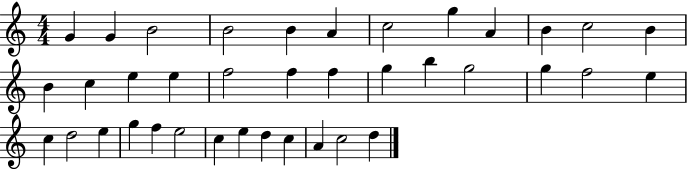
X:1
T:
M:4/4
L:1/8
K:C
G2 G2 B4 | B4 B2 A2 | c4 g2 A2 | B2 c4 B2 |
B2 c2 e2 e2 | f4 f2 f2 | g2 b2 g4 | g2 f4 e2 |
c2 d4 e2 | g2 f2 e4 | c2 e2 d2 c2 | A2 c4 d2 |]